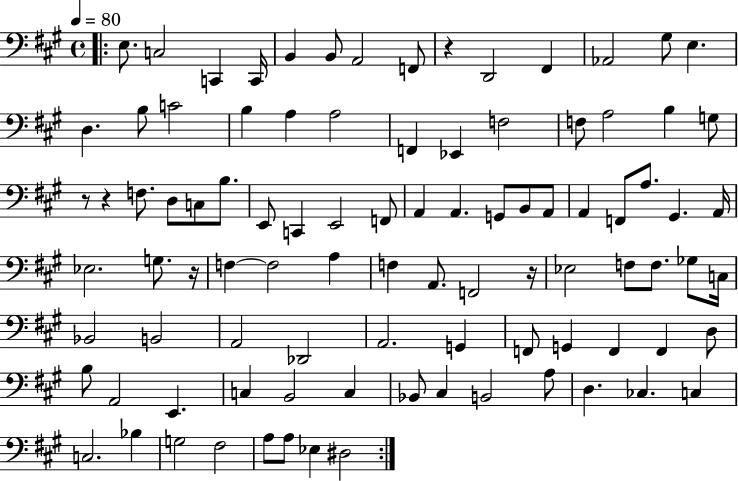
{
  \clef bass
  \time 4/4
  \defaultTimeSignature
  \key a \major
  \tempo 4 = 80
  \repeat volta 2 { \bar ".|:" e8. c2 c,4 c,16 | b,4 b,8 a,2 f,8 | r4 d,2 fis,4 | aes,2 gis8 e4. | \break d4. b8 c'2 | b4 a4 a2 | f,4 ees,4 f2 | f8 a2 b4 g8 | \break r8 r4 f8. d8 c8 b8. | e,8 c,4 e,2 f,8 | a,4 a,4. g,8 b,8 a,8 | a,4 f,8 a8. gis,4. a,16 | \break ees2. g8. r16 | f4~ f2 a4 | f4 a,8. f,2 r16 | ees2 f8 f8. ges8 c16 | \break bes,2 b,2 | a,2 des,2 | a,2. g,4 | f,8 g,4 f,4 f,4 d8 | \break b8 a,2 e,4. | c4 b,2 c4 | bes,8 cis4 b,2 a8 | d4. ces4. c4 | \break c2. bes4 | g2 fis2 | a8 a8 ees4 dis2 | }
}